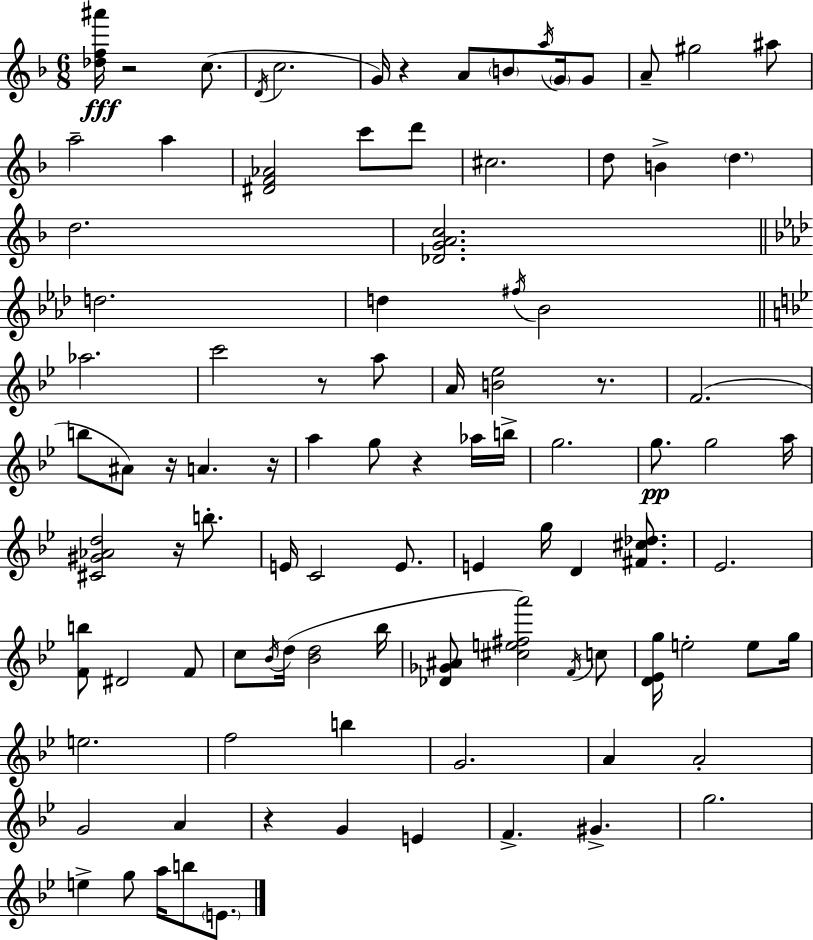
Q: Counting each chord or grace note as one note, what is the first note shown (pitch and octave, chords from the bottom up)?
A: [Db5,F5,A#6]